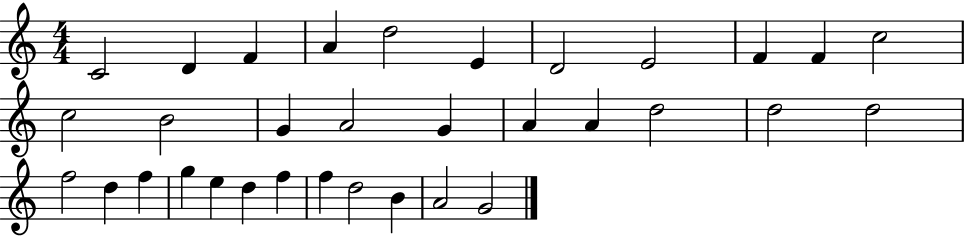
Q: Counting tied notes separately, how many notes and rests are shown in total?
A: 33